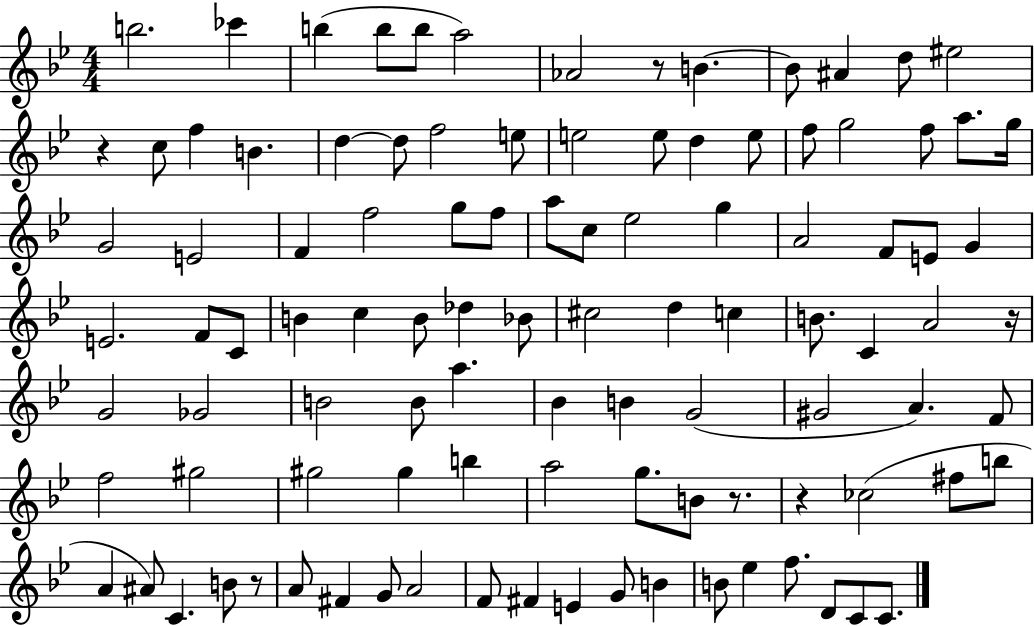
B5/h. Cb6/q B5/q B5/e B5/e A5/h Ab4/h R/e B4/q. B4/e A#4/q D5/e E#5/h R/q C5/e F5/q B4/q. D5/q D5/e F5/h E5/e E5/h E5/e D5/q E5/e F5/e G5/h F5/e A5/e. G5/s G4/h E4/h F4/q F5/h G5/e F5/e A5/e C5/e Eb5/h G5/q A4/h F4/e E4/e G4/q E4/h. F4/e C4/e B4/q C5/q B4/e Db5/q Bb4/e C#5/h D5/q C5/q B4/e. C4/q A4/h R/s G4/h Gb4/h B4/h B4/e A5/q. Bb4/q B4/q G4/h G#4/h A4/q. F4/e F5/h G#5/h G#5/h G#5/q B5/q A5/h G5/e. B4/e R/e. R/q Cb5/h F#5/e B5/e A4/q A#4/e C4/q. B4/e R/e A4/e F#4/q G4/e A4/h F4/e F#4/q E4/q G4/e B4/q B4/e Eb5/q F5/e. D4/e C4/e C4/e.